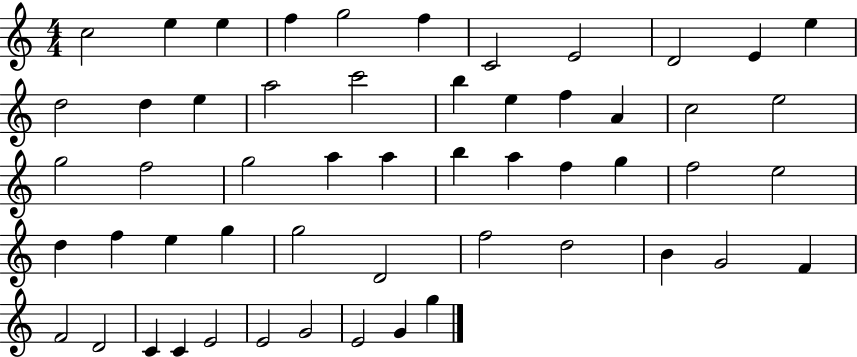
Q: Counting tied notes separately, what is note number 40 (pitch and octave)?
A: F5